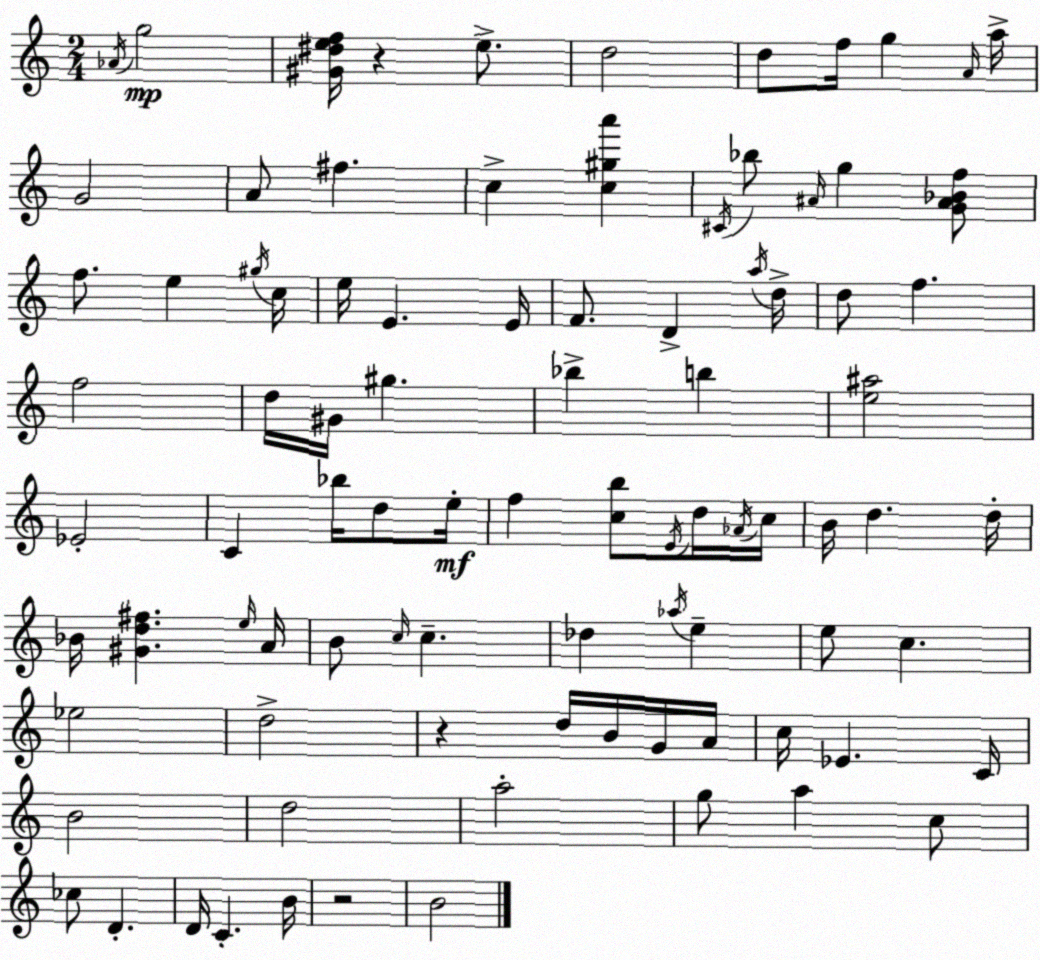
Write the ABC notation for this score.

X:1
T:
M:2/4
L:1/8
K:C
{/_A/2} !mp!g4 | [^G^def]/2 z2 !accent!e3/2 | d4 | d f/2 g2 {A/2} !accent!a/2 |
G4 | A ^f3 | !accent!c2 [c^ga']2 | {/^C/2} _b {^A/2} g2 [G^A_Bf] |
f3/2 e2 {/^g/2} c/2 | e/2 E3 E/2 | F3/2 !accent!D2 {/a/2} !accent!d/2 | d f3 |
f4 | d/2 ^G/2 ^g3 | !accent!_b2 =b2 | [e^a]4 |
._E4 | C2 _b/2 d !mf!.e/2 | f2 [cb] {/E/2} d/2 {/_A/2} c/2 | B/2 d3 .d/2 |
_B/2 [^Gd^f]3 {e/2} A/2 | B {c/2} !tenuto!c3 | _d2 {/_a/2} !tenuto!e2 | e c3 |
_e4 | !accent!d4 | z2 d/2 B/2 G/2 A/2 | c/2 _E3 C/2 |
B4 | d4 | .a4 | g a2 c |
_c .D3 | D/2 .C3 B/2 | z4 | B4 |]